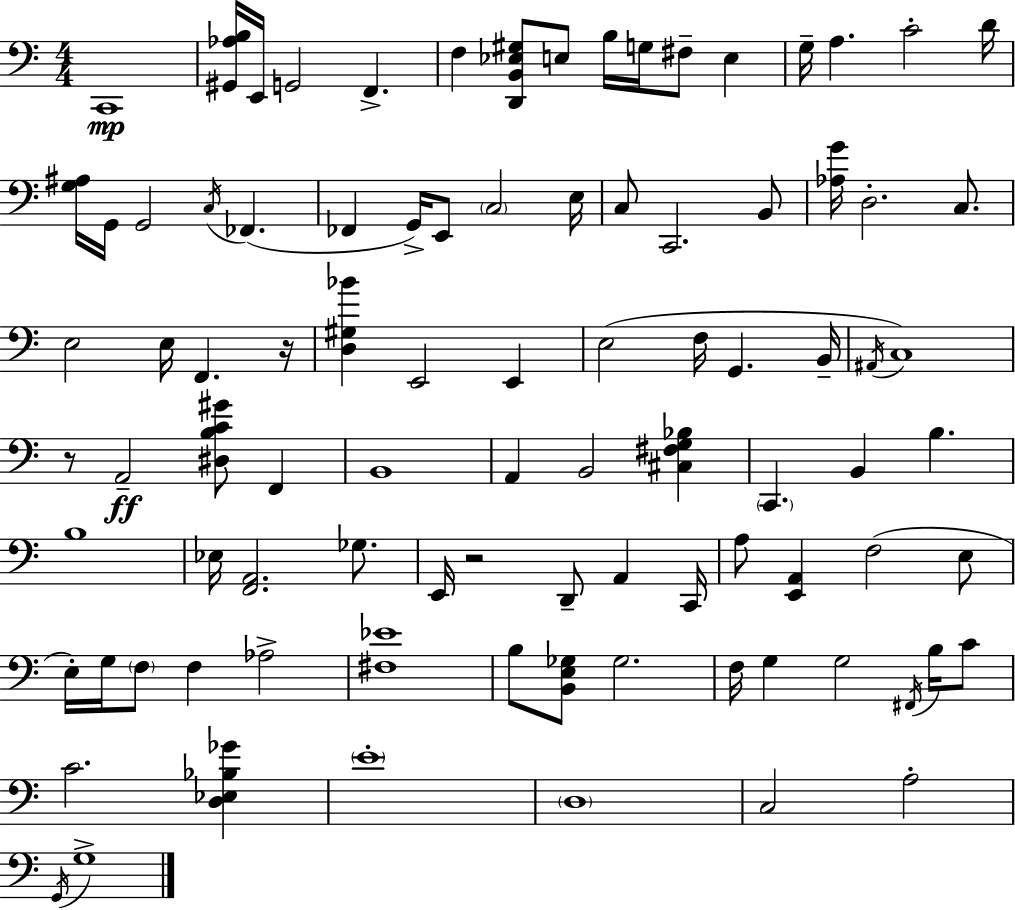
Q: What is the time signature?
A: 4/4